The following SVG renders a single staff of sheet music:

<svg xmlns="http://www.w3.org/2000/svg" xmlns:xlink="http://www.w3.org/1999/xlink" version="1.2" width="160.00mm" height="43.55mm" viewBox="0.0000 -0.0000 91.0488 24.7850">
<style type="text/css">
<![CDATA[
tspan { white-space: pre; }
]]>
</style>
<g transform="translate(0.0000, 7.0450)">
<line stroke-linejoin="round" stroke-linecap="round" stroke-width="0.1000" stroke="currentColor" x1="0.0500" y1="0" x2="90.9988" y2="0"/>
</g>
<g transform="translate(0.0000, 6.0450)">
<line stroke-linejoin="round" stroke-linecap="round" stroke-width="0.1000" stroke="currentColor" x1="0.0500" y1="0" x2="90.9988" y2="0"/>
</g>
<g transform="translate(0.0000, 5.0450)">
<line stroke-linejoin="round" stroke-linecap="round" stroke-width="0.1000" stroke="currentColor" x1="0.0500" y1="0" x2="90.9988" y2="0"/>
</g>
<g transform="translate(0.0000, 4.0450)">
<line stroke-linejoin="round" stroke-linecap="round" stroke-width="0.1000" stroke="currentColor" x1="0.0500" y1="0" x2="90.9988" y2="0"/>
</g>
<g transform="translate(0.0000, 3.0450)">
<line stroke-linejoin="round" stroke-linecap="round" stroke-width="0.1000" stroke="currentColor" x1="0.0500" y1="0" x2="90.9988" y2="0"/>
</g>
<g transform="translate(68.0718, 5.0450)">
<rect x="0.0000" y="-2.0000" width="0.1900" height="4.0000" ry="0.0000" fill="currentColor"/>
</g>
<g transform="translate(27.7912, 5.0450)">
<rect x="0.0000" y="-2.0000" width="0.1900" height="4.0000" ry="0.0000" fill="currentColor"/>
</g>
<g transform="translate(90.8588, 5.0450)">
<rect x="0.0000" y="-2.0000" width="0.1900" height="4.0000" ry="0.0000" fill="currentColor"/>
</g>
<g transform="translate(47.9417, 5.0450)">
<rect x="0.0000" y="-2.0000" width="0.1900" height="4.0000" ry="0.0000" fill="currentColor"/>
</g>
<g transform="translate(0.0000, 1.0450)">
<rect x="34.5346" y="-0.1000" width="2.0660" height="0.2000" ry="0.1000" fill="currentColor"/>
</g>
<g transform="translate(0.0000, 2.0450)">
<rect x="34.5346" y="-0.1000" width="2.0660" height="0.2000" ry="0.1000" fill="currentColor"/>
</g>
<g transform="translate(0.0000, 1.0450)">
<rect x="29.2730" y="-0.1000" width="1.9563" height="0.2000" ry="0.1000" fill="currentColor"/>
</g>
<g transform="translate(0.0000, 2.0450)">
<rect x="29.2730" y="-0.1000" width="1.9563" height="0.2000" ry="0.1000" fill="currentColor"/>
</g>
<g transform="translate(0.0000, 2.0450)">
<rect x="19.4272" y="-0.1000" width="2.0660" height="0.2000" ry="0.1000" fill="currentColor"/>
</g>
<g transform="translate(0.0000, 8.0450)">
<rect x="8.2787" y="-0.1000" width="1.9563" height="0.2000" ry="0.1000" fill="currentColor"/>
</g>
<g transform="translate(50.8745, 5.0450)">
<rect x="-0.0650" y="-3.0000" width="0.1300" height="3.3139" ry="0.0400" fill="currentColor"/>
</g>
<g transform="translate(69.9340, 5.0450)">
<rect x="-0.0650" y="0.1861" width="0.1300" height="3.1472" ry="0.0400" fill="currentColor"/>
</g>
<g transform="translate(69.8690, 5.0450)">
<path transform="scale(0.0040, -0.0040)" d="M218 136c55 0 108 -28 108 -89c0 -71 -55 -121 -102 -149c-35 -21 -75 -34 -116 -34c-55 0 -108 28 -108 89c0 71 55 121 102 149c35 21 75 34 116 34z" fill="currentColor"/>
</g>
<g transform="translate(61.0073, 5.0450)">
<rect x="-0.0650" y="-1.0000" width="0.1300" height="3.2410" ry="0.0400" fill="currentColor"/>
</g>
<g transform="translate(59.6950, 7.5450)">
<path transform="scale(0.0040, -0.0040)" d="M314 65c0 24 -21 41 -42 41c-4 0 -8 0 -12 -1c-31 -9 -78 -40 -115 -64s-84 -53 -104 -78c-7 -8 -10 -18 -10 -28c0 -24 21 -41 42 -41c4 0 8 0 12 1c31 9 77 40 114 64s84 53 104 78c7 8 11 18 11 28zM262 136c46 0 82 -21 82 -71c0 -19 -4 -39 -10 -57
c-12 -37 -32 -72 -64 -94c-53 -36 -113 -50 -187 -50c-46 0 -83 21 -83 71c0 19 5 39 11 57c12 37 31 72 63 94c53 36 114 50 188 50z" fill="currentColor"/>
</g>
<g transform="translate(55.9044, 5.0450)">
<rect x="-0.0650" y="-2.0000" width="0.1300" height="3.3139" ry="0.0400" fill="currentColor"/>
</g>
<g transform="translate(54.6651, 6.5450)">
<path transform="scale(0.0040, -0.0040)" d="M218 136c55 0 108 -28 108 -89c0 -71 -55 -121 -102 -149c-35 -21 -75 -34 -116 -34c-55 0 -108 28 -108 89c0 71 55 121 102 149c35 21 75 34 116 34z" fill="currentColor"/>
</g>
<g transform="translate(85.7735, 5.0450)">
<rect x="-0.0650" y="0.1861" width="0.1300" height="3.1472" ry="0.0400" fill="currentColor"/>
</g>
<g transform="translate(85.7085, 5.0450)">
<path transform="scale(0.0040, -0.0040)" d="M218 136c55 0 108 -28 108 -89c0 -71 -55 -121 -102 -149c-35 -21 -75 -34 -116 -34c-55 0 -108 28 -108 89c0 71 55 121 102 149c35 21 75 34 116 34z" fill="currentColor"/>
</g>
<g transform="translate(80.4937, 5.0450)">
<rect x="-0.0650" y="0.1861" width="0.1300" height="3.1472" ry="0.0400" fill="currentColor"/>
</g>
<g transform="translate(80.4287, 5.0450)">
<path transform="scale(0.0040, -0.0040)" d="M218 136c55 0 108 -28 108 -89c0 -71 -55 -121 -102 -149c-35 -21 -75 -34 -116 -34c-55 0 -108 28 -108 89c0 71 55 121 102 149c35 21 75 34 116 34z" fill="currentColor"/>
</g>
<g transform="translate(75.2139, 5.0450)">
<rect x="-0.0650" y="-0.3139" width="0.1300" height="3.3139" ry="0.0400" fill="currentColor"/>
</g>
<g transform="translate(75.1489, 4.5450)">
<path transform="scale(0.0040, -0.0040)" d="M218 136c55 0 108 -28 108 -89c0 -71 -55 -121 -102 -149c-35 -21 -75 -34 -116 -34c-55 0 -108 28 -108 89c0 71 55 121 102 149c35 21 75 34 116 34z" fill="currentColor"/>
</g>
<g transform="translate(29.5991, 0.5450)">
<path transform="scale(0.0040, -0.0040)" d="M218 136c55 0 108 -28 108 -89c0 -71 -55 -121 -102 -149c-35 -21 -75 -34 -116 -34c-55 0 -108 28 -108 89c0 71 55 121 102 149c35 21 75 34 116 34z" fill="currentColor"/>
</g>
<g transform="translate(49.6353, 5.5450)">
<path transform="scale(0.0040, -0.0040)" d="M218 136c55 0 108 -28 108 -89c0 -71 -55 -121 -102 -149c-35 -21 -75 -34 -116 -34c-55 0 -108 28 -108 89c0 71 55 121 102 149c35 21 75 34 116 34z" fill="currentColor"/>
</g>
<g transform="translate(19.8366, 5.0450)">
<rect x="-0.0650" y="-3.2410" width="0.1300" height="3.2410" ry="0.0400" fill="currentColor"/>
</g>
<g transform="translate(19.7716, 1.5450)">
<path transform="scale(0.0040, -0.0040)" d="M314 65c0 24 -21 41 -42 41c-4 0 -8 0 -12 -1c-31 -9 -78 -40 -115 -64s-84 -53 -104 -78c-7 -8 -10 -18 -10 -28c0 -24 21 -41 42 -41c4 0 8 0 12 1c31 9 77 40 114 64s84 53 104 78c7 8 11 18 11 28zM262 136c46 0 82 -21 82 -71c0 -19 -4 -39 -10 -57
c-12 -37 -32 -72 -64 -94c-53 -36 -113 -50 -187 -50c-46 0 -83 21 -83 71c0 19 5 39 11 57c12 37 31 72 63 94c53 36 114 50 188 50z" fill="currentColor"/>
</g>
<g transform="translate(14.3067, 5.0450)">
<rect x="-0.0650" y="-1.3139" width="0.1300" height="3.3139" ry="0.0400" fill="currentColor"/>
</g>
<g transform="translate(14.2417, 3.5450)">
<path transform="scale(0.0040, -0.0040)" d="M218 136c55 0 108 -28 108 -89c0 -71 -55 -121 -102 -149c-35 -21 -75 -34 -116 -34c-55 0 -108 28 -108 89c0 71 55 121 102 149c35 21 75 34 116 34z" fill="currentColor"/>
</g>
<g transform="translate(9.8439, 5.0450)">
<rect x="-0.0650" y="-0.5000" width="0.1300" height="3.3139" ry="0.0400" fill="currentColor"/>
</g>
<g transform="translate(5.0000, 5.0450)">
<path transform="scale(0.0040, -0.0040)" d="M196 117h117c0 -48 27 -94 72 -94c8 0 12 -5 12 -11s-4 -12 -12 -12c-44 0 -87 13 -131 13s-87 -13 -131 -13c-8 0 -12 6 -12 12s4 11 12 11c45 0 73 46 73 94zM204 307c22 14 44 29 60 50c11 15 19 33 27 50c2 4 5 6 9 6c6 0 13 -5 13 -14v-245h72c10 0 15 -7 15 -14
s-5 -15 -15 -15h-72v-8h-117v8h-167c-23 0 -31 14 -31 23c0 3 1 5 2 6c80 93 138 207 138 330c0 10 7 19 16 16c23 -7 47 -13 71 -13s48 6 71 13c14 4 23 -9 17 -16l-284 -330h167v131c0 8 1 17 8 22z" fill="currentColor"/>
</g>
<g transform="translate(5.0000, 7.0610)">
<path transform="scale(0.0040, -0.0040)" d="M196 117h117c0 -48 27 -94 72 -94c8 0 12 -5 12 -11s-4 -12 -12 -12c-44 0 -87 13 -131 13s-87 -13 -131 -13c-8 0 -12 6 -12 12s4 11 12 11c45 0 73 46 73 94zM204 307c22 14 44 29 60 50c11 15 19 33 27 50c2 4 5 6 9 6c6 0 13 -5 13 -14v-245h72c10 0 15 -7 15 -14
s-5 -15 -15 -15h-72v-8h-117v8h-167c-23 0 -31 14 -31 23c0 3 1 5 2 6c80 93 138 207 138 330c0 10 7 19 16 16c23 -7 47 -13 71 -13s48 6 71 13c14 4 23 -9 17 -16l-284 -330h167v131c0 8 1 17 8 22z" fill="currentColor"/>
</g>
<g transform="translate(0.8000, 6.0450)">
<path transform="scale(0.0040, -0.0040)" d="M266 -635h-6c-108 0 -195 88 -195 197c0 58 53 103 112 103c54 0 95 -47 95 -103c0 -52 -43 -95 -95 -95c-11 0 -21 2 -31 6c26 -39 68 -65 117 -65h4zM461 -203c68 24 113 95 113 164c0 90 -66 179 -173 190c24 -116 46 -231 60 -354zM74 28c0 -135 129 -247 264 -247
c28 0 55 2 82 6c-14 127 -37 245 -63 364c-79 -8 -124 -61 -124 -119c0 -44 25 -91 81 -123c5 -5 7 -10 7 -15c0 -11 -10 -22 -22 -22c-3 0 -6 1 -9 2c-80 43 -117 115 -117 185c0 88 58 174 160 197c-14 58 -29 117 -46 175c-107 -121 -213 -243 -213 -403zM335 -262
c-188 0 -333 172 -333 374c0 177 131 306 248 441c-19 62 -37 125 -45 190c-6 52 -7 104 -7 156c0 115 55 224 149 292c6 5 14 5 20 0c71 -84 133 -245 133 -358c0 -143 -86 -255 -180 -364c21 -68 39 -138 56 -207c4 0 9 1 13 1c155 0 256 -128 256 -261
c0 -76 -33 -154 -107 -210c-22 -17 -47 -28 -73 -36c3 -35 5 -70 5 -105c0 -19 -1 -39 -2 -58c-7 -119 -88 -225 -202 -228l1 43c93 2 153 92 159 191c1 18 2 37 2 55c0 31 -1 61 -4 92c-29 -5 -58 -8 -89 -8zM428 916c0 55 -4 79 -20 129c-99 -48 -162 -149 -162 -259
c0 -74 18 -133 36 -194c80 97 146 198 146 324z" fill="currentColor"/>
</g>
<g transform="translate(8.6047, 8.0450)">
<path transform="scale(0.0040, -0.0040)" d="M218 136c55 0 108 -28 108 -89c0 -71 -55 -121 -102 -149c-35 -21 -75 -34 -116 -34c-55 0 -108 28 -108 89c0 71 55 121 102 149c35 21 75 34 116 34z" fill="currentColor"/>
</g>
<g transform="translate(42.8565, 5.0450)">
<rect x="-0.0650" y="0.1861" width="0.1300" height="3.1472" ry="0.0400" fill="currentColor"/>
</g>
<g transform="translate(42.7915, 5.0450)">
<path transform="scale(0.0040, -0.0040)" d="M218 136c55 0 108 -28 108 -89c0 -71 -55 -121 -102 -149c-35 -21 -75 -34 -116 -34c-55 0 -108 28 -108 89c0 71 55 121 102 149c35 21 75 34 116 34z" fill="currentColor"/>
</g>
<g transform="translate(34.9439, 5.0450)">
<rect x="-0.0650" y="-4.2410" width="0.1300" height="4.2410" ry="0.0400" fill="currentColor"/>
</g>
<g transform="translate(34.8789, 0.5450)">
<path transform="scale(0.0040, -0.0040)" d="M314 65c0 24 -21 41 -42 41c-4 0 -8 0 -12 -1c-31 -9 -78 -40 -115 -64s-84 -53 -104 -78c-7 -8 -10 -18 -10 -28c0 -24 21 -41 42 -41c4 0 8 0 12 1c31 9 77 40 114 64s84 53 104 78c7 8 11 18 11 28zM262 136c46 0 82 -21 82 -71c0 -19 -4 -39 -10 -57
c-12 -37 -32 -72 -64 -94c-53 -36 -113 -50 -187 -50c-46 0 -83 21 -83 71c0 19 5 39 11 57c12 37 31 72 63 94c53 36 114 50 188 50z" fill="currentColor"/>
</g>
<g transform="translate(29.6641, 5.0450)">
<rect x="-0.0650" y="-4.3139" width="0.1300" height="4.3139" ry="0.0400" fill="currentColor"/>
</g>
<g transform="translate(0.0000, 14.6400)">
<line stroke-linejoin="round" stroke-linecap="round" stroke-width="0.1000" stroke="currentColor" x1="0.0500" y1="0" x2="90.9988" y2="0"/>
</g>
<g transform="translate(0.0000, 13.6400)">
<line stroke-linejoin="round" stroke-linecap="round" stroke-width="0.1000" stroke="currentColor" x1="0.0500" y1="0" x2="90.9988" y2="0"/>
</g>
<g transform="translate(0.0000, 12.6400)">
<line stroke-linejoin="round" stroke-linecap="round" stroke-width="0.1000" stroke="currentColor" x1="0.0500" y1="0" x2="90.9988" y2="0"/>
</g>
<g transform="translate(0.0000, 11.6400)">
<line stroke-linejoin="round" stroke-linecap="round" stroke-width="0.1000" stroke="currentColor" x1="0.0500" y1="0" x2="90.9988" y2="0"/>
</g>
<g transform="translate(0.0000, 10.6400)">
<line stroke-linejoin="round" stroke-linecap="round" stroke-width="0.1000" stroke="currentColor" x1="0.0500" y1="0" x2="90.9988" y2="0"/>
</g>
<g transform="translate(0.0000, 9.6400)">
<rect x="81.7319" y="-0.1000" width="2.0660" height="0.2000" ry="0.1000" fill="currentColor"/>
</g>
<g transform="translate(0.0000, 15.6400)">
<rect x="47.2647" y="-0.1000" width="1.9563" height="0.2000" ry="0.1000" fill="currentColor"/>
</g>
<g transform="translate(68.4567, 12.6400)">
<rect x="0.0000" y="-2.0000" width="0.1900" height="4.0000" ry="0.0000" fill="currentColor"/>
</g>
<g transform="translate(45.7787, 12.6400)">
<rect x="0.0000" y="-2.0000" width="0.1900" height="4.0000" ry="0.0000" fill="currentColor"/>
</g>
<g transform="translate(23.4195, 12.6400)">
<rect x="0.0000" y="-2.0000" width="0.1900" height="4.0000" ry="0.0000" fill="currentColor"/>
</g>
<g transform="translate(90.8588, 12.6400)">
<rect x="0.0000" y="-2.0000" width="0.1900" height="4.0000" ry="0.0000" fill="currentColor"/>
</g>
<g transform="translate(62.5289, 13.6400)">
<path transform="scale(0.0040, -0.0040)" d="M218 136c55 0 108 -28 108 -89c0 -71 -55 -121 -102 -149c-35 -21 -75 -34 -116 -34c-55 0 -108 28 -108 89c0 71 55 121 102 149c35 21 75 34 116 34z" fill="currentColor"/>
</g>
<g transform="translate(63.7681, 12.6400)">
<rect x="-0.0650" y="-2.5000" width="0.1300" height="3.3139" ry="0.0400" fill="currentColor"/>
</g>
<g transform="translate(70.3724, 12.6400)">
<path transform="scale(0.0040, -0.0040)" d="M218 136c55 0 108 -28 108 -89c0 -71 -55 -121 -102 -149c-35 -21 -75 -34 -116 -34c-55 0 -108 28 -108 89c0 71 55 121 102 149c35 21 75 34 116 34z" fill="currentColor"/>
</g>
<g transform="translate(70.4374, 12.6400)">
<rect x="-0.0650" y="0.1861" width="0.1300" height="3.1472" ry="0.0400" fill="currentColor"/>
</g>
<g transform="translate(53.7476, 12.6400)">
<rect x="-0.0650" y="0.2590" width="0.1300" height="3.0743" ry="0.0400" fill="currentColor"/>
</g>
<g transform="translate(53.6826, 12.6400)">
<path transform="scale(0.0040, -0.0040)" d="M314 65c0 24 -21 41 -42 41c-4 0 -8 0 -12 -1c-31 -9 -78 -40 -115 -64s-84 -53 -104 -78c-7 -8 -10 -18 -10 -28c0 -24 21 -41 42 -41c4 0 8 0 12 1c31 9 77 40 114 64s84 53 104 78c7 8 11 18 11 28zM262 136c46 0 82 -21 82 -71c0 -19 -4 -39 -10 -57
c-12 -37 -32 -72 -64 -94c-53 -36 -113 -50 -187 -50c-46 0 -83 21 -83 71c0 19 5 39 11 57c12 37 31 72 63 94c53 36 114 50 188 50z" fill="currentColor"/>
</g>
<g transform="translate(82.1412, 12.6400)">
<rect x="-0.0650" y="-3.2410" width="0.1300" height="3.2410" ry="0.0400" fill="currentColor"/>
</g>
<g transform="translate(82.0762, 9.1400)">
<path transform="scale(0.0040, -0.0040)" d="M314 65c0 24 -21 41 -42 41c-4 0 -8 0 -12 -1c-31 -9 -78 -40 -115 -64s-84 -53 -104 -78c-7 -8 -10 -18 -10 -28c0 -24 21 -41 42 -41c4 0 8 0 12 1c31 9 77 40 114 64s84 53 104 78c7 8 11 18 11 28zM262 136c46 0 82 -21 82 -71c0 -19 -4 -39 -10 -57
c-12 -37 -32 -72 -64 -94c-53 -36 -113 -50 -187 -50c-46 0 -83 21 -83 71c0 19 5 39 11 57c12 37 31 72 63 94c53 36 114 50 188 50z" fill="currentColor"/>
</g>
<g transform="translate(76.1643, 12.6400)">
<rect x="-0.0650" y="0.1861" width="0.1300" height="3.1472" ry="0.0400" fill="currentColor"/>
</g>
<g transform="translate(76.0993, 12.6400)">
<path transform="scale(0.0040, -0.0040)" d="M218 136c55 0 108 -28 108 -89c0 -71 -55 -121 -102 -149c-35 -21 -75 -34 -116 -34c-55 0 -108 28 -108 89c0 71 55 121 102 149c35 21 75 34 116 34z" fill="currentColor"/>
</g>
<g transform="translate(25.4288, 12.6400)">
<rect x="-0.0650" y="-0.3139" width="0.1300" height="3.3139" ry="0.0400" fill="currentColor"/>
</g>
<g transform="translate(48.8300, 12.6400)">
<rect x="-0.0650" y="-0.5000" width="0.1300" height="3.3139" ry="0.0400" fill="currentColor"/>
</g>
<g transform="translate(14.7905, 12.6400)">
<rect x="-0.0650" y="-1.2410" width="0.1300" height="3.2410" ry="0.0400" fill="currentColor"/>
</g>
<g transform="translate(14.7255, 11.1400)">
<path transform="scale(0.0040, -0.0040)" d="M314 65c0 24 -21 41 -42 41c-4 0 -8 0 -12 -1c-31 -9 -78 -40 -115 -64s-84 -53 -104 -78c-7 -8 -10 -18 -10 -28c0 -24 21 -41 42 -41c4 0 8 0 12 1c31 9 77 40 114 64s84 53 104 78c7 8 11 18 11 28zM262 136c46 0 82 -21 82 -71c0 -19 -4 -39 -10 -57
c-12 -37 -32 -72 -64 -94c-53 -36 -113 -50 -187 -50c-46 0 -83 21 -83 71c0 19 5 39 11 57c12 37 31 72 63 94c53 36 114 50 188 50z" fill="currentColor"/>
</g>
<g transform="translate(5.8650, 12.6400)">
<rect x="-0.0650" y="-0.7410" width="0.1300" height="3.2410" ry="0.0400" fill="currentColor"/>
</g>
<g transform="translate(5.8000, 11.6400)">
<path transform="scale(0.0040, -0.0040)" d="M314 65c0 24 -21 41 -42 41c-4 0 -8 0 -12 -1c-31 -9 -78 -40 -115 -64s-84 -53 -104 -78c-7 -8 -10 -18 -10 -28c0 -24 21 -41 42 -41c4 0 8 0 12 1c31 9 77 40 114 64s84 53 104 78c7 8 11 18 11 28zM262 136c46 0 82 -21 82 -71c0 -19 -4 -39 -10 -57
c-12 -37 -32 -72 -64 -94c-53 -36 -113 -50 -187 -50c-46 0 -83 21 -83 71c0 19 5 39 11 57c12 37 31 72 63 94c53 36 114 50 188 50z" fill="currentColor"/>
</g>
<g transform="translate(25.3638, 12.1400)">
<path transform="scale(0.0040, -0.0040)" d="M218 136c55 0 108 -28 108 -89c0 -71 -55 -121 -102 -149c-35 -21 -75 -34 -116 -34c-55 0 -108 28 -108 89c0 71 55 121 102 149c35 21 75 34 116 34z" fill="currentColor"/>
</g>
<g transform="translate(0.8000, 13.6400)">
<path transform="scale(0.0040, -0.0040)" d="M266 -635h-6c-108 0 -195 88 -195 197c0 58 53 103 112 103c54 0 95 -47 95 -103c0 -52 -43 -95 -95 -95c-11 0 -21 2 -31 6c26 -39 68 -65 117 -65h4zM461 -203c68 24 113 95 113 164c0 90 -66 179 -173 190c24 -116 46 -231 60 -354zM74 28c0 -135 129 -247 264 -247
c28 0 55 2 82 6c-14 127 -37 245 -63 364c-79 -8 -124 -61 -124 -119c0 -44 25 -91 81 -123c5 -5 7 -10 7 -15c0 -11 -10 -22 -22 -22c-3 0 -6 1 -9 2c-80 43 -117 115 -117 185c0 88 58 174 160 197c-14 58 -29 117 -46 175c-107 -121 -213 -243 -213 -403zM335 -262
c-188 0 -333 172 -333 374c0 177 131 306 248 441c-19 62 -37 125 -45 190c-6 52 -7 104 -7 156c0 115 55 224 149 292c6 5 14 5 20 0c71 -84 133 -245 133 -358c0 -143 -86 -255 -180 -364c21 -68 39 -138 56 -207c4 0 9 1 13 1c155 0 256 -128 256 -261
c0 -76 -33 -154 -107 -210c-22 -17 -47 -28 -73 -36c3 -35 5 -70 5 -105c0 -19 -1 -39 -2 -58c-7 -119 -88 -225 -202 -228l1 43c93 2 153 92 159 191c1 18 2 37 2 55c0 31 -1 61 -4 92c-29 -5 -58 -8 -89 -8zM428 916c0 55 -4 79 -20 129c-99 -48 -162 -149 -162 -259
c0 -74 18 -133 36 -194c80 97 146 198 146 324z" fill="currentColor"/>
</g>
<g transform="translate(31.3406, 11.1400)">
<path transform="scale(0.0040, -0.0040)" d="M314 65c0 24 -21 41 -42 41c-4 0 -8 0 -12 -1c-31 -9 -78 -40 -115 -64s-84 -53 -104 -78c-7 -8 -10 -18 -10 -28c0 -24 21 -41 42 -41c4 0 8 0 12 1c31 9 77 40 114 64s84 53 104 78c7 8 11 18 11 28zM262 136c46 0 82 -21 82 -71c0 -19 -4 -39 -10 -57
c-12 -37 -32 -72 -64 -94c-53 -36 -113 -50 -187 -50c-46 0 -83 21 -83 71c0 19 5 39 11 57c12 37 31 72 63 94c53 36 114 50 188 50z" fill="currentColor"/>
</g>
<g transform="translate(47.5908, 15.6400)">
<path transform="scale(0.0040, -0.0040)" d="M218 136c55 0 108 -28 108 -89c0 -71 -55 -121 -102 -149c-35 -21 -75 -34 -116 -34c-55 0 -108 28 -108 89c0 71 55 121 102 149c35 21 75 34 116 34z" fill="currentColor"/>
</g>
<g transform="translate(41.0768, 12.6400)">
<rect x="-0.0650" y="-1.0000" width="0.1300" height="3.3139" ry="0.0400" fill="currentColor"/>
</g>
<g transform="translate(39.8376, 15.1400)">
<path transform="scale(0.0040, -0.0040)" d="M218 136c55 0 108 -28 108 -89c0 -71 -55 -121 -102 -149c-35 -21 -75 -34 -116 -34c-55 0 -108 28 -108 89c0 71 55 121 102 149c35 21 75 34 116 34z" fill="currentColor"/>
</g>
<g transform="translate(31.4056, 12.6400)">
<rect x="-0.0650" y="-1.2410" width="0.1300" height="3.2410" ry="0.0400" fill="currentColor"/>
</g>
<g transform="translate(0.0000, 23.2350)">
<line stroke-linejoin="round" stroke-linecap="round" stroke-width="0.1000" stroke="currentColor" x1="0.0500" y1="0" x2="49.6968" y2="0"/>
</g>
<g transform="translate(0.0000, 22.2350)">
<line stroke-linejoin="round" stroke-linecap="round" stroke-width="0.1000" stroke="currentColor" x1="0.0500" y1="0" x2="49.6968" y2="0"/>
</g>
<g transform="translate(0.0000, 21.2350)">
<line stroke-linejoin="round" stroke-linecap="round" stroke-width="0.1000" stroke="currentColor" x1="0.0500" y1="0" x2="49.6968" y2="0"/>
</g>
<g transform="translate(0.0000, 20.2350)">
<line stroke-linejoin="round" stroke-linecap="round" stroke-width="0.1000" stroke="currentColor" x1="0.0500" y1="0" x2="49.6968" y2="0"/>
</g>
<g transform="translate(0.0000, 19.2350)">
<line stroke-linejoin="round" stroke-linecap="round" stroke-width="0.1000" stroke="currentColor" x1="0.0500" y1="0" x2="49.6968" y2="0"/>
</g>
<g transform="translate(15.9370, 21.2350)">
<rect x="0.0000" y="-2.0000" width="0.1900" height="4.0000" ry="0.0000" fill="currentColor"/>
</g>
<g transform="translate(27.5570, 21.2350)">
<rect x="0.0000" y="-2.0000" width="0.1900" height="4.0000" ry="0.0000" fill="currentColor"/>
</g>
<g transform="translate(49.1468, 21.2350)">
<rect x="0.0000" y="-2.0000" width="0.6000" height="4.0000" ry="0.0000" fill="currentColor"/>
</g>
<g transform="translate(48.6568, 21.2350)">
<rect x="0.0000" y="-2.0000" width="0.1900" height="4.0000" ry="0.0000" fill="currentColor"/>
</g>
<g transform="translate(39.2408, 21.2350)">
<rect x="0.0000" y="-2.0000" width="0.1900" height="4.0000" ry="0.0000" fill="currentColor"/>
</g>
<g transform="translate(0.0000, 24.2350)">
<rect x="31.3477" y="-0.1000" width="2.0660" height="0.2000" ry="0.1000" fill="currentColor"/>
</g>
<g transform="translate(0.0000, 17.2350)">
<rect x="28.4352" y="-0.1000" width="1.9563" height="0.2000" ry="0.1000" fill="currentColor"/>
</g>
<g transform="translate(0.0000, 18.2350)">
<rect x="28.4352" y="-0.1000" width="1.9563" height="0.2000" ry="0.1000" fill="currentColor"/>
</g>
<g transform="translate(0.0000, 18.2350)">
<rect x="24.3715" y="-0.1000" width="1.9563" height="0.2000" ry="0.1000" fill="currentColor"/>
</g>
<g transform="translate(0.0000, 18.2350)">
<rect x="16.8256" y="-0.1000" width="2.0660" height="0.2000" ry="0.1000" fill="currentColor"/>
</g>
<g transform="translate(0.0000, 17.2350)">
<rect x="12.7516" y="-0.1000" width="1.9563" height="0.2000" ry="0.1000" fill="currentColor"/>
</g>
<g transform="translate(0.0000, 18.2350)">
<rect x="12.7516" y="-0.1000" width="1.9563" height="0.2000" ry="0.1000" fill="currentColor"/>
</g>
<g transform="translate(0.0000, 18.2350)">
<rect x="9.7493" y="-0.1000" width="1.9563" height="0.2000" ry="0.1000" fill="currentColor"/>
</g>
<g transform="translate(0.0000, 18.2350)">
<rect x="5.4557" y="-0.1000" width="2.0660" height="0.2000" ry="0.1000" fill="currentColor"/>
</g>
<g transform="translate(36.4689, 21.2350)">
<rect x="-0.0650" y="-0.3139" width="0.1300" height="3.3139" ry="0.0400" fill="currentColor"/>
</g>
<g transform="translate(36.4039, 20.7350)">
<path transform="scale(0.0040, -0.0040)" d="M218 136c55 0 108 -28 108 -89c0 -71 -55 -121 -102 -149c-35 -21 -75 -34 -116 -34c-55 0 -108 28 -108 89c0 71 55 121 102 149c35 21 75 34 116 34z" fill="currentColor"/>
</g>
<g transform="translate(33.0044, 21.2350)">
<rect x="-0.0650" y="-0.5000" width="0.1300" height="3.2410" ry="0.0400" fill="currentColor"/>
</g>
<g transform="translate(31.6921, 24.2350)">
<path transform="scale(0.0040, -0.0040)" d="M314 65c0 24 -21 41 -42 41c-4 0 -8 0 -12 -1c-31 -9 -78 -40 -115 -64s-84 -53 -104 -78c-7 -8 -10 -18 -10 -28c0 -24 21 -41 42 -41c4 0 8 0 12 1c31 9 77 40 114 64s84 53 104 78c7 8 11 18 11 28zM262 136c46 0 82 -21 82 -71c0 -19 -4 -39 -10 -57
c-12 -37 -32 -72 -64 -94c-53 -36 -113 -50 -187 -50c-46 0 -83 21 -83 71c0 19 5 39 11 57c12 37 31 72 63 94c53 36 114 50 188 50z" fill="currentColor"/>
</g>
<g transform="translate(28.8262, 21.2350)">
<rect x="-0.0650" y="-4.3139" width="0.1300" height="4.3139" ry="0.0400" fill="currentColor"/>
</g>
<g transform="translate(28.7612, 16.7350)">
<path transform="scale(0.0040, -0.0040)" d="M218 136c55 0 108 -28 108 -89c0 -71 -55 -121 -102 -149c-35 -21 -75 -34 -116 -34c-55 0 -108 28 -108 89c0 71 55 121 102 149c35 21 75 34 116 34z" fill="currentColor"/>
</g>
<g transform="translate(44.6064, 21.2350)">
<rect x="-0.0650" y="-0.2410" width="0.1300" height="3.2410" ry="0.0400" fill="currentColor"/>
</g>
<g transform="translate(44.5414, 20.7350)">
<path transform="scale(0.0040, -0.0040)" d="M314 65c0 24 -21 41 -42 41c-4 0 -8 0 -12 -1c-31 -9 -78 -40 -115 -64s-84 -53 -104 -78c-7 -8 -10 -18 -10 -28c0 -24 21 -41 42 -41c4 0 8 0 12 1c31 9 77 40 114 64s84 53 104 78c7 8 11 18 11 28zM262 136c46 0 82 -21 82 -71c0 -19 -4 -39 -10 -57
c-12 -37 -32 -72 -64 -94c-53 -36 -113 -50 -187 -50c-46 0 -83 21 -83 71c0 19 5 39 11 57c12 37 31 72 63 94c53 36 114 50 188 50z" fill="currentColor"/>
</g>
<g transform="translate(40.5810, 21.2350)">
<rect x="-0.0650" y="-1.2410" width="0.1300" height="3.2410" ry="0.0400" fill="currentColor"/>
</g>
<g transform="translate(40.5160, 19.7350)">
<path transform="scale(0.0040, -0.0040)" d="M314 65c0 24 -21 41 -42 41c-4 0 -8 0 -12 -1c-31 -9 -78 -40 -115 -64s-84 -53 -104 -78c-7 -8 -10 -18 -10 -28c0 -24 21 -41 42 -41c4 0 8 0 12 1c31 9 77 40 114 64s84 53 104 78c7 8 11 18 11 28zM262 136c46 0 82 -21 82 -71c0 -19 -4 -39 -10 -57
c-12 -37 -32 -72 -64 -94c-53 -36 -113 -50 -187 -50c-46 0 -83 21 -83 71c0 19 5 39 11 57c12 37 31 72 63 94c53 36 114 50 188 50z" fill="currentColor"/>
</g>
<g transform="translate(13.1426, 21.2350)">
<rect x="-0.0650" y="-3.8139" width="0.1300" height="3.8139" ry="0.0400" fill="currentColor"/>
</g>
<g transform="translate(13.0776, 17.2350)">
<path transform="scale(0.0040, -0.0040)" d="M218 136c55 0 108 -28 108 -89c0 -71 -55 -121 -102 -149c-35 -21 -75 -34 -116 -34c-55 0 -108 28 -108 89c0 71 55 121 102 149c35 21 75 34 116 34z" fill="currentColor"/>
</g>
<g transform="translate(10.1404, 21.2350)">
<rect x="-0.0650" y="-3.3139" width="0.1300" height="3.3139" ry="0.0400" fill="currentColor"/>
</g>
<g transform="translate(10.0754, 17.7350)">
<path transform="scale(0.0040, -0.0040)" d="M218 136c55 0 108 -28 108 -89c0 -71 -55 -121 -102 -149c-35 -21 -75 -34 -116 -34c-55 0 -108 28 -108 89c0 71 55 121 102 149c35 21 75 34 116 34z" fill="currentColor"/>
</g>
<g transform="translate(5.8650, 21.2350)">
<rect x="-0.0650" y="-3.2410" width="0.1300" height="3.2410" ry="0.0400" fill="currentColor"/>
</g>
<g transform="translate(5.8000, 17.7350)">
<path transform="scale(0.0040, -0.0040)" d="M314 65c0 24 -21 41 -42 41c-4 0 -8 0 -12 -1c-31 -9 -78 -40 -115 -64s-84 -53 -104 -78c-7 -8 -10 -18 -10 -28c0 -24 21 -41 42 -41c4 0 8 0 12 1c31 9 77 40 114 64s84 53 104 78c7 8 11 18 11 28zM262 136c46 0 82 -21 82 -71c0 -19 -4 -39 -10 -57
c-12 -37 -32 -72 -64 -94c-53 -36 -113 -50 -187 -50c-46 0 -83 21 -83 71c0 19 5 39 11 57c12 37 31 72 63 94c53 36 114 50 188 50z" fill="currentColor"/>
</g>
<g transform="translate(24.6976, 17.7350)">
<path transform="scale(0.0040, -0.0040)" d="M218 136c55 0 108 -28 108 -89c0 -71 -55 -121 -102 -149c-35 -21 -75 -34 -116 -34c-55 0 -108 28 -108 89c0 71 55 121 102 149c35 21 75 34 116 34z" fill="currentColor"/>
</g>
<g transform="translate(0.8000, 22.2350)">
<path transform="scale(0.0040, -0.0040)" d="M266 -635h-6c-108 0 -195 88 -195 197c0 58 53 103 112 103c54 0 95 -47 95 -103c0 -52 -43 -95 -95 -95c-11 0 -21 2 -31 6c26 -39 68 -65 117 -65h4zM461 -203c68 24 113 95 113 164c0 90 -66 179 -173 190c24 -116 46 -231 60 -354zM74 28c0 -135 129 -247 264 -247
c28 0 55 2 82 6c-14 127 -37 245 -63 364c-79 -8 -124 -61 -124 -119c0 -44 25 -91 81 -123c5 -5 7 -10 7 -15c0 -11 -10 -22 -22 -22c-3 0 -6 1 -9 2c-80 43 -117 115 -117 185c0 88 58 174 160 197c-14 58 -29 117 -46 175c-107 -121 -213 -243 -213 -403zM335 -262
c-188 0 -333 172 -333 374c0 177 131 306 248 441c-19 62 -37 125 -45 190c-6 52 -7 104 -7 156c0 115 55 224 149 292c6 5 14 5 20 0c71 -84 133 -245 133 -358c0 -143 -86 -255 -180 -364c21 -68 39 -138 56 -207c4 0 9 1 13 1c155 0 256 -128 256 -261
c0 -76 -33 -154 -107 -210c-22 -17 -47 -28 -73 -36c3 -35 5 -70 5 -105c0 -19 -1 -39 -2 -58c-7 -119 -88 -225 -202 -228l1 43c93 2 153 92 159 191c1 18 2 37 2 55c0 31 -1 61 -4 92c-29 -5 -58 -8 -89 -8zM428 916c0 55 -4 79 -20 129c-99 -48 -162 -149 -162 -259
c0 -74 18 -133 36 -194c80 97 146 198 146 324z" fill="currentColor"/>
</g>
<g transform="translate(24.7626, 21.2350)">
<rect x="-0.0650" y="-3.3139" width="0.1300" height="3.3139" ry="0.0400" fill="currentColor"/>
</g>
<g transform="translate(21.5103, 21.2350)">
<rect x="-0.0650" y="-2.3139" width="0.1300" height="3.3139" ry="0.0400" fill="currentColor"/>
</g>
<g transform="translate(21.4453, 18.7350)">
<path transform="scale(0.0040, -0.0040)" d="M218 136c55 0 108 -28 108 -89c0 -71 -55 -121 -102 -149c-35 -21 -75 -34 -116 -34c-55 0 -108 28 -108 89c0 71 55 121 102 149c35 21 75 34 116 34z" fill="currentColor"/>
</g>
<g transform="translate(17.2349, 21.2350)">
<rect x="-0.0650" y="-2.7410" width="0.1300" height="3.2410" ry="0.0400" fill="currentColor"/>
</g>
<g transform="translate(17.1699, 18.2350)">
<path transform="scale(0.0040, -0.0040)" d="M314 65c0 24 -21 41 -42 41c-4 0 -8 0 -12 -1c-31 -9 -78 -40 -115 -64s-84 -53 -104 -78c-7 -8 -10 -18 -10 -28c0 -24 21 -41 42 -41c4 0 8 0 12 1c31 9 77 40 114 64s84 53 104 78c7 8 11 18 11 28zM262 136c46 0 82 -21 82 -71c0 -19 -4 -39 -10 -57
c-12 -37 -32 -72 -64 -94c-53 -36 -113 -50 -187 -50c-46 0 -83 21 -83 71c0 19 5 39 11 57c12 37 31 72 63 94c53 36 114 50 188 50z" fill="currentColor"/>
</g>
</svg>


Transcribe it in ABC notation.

X:1
T:
M:4/4
L:1/8
K:C
C2 e2 b4 | d'2 d'4 B2 | A2 F2 D4 | B2 c2 B2 B2 |
d4 e4 | c2 e4 D2 | C2 B4 G2 | B2 B2 b4 |
b4 b2 c'2 | a4 g2 b2 | d'2 C4 c2 | e4 c4 |]